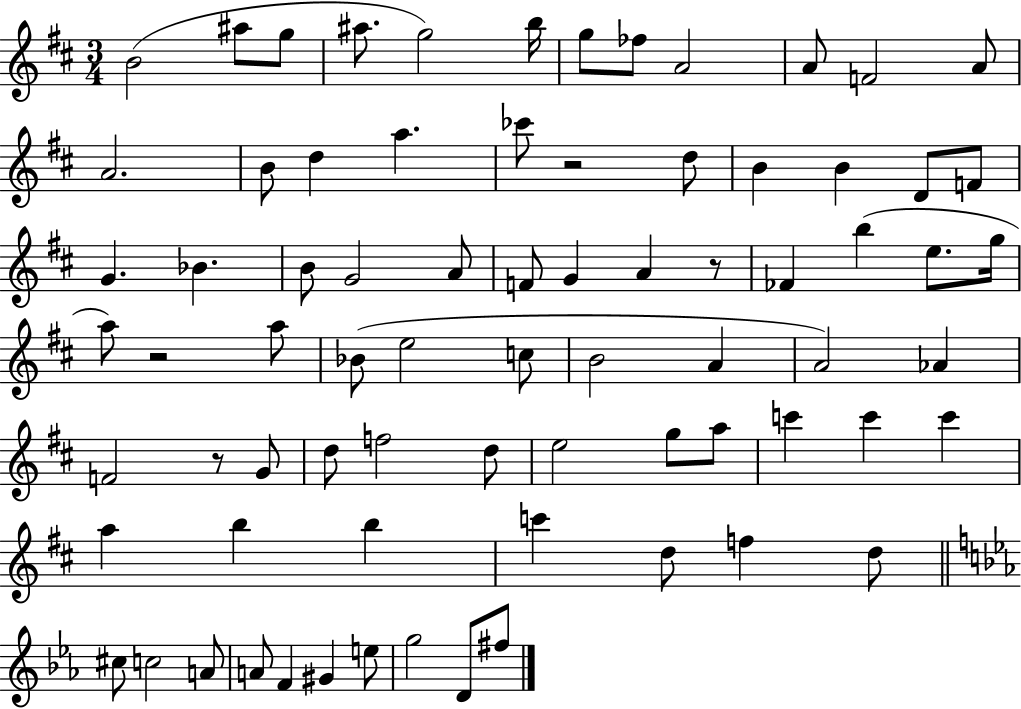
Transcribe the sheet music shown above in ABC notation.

X:1
T:
M:3/4
L:1/8
K:D
(B4 ^a g | ^a3/2 g4) b/2 | g _f A4 | A =F4 A |
A6 | B d2 a3 | _c' z4 d | B2 B2 D =F |
G3 _B3 | B G4 A | =F G2 A2 z | _F2 (b2 e3/2 g/2 |
a) z4 a | (_B e4 =c | B4 A2 | A4) _A2 |
=F4 z G | d =f4 d | e4 g a | =c'2 =c'2 =c'2 |
a2 b2 b2 | =c'2 d =f2 d ||
K:Eb
^c =c4 =A | =A F2 ^G2 =e | g4 D ^f |]